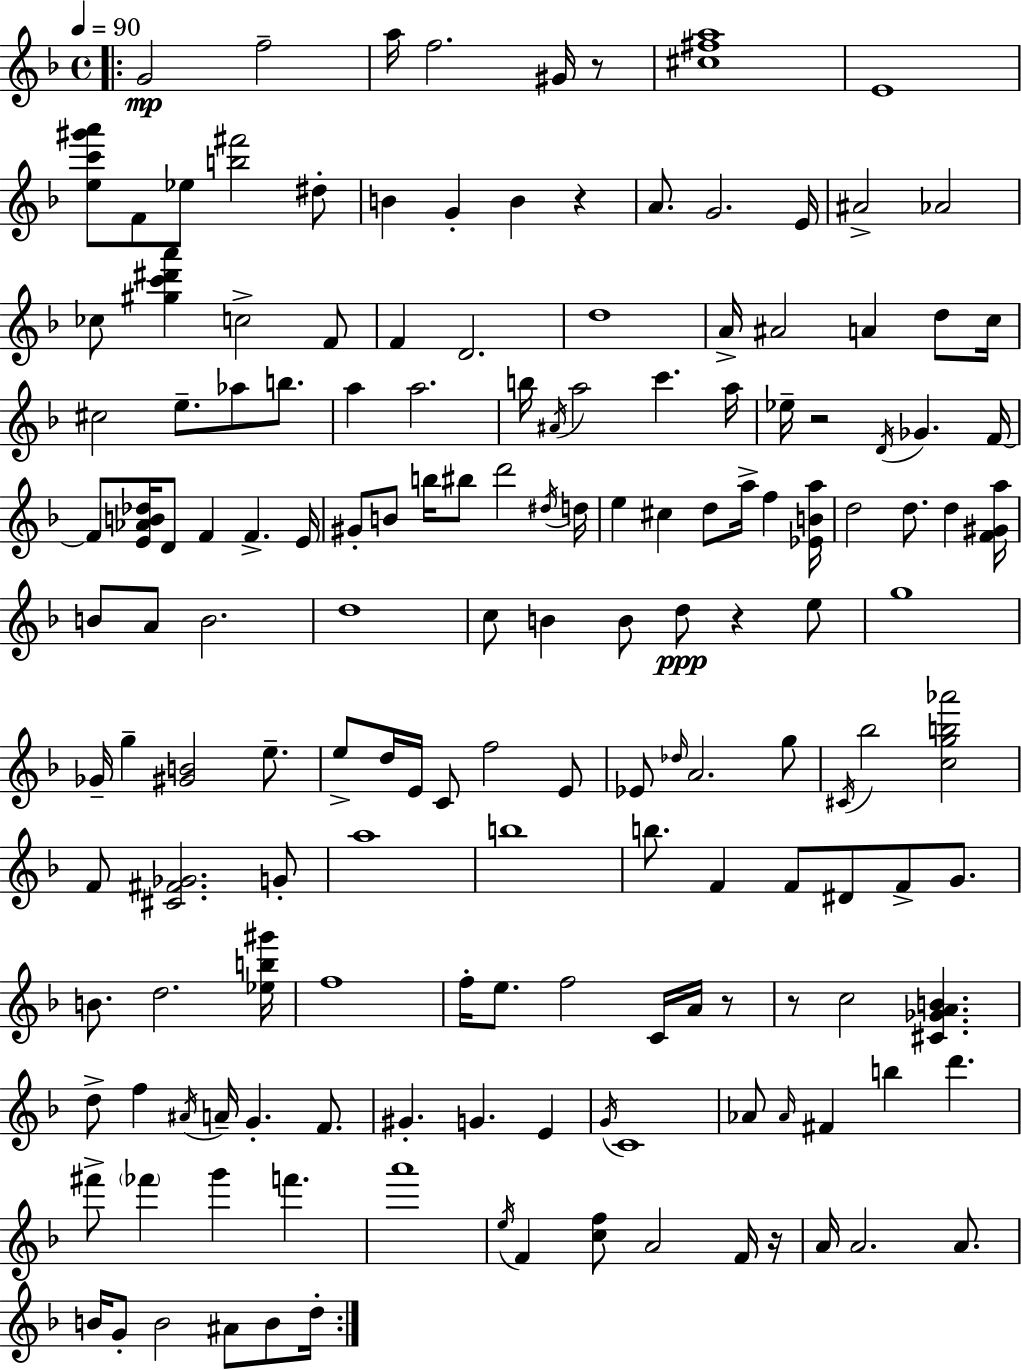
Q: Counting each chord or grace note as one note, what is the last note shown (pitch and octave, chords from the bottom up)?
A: D5